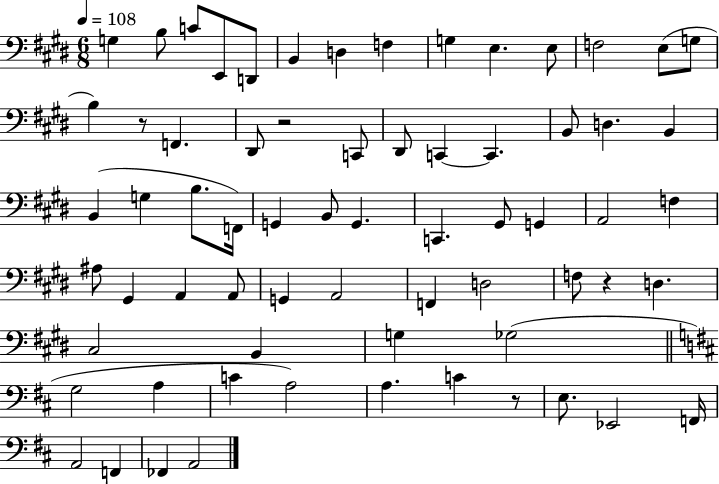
{
  \clef bass
  \numericTimeSignature
  \time 6/8
  \key e \major
  \tempo 4 = 108
  g4 b8 c'8 e,8 d,8 | b,4 d4 f4 | g4 e4. e8 | f2 e8( g8 | \break b4) r8 f,4. | dis,8 r2 c,8 | dis,8 c,4~ c,4. | b,8 d4. b,4 | \break b,4( g4 b8. f,16) | g,4 b,8 g,4. | c,4. gis,8 g,4 | a,2 f4 | \break ais8 gis,4 a,4 a,8 | g,4 a,2 | f,4 d2 | f8 r4 d4. | \break cis2 b,4 | g4 ges2( | \bar "||" \break \key b \minor g2 a4 | c'4 a2) | a4. c'4 r8 | e8. ees,2 f,16 | \break a,2 f,4 | fes,4 a,2 | \bar "|."
}